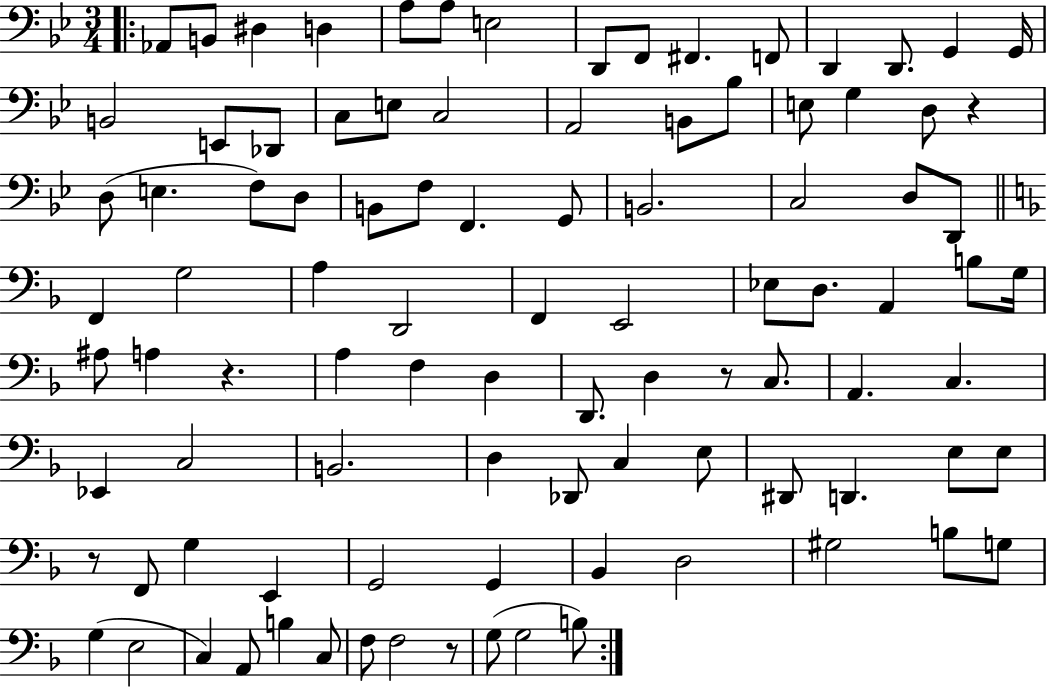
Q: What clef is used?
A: bass